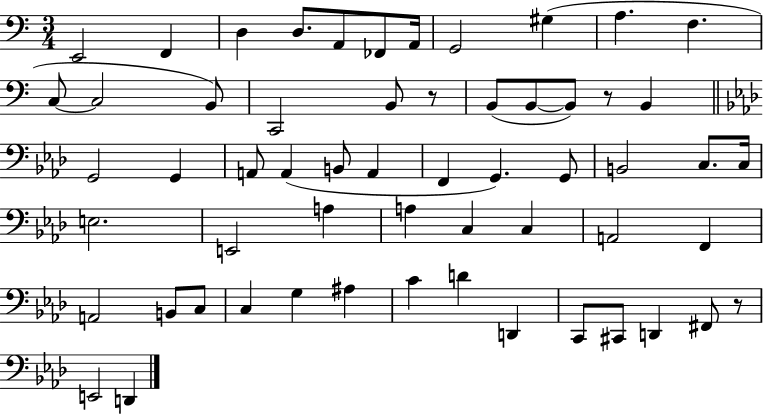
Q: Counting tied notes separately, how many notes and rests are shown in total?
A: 58